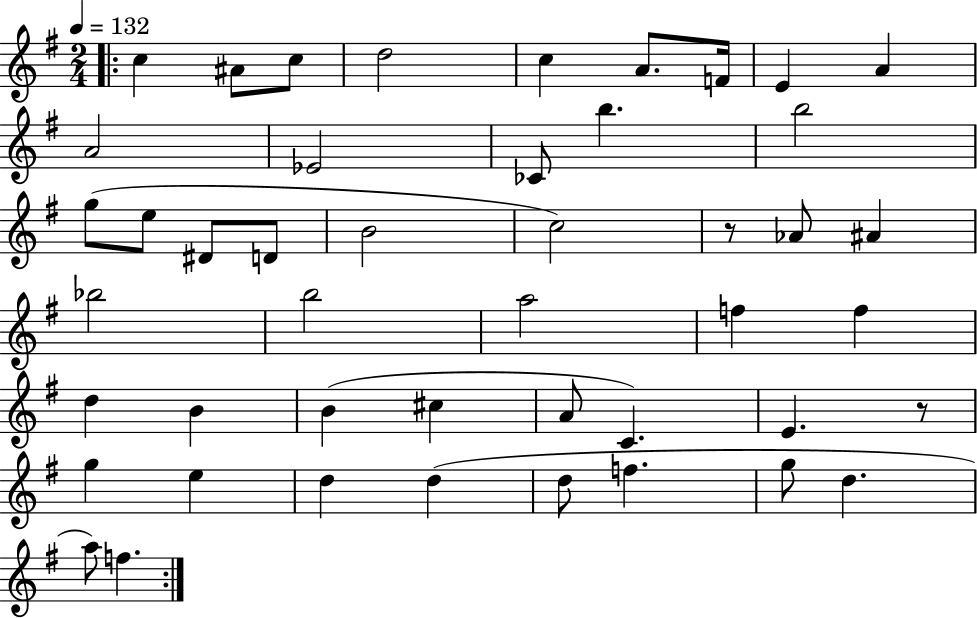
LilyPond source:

{
  \clef treble
  \numericTimeSignature
  \time 2/4
  \key g \major
  \tempo 4 = 132
  \repeat volta 2 { \bar ".|:" c''4 ais'8 c''8 | d''2 | c''4 a'8. f'16 | e'4 a'4 | \break a'2 | ees'2 | ces'8 b''4. | b''2 | \break g''8( e''8 dis'8 d'8 | b'2 | c''2) | r8 aes'8 ais'4 | \break bes''2 | b''2 | a''2 | f''4 f''4 | \break d''4 b'4 | b'4( cis''4 | a'8 c'4.) | e'4. r8 | \break g''4 e''4 | d''4 d''4( | d''8 f''4. | g''8 d''4. | \break a''8) f''4. | }
}